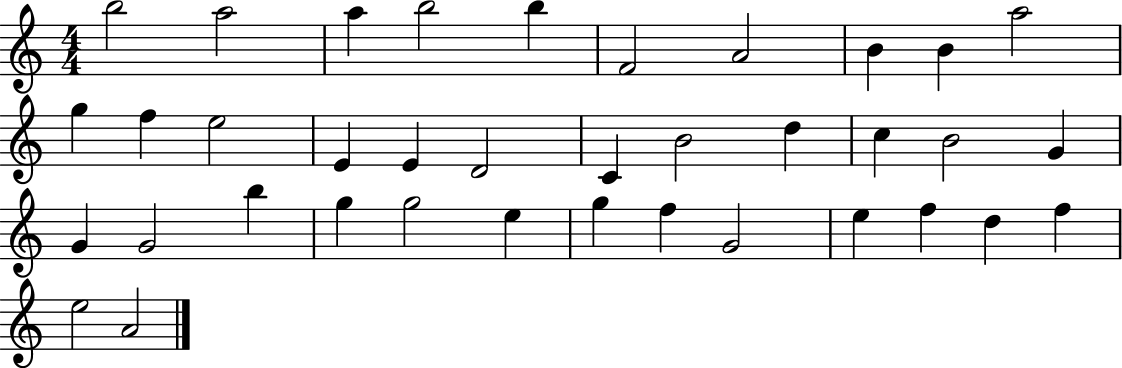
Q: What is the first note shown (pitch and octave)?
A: B5